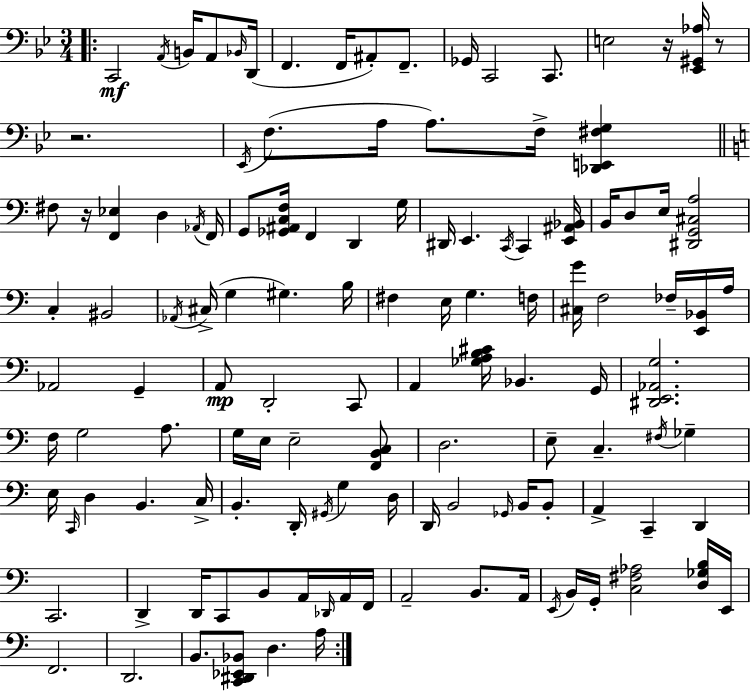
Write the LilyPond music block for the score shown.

{
  \clef bass
  \numericTimeSignature
  \time 3/4
  \key g \minor
  \repeat volta 2 { \bar ".|:" c,2\mf \acciaccatura { a,16 } b,16 a,8 \grace { bes,16 } d,16( | f,4. f,16 ais,8-.) f,8.-- | ges,16 c,2 c,8. | e2 r16 <ees, gis, aes>16 r8 | \break r2. | \acciaccatura { ees,16 } f8.( a16 a8.) f16-> <des, e, fis g>4 | \bar "||" \break \key c \major fis8 r16 <f, ees>4 d4 \acciaccatura { aes,16 } f,16 | g,8 <ges, ais, c f>16 f,4 d,4 g16 | dis,16 e,4. \acciaccatura { c,16 } c,4 <e, ais, bes,>16 | b,16 d8 e16 <dis, g, cis a>2 | \break c4-. bis,2 | \acciaccatura { aes,16 } cis16->( g4 gis4.) b16 | fis4 e16 g4. f16 | <cis g'>16 f2 fes16-- <e, bes,>16 a16 | \break aes,2 g,4-- | a,8\mp d,2-. c,8 | a,4 <ges a b cis'>16 bes,4. g,16 | <dis, e, aes, g>2. | \break f16 g2 a8. | g16 e16 e2-- <f, b, c>8 | d2. | e8-- c4.-- \acciaccatura { fis16 } ges4-- | \break e16 \grace { c,16 } d4 b,4. c16-> | b,4.-. d,16-. \acciaccatura { gis,16 } g4 d16 | d,16 b,2 \grace { ges,16 } b,16 b,8-. | a,4-> c,4-- d,4 | \break c,2. | d,4-> d,16 c,8 b,8 a,16 \grace { des,16 } a,16 f,16 | a,2-- b,8. a,16 | \acciaccatura { e,16 } b,16 g,16-. <c fis aes>2 <d ges b>16 e,16 | \break f,2. | d,2. | b,8. <c, dis, ees, bes,>8 d4. a16 | }
}